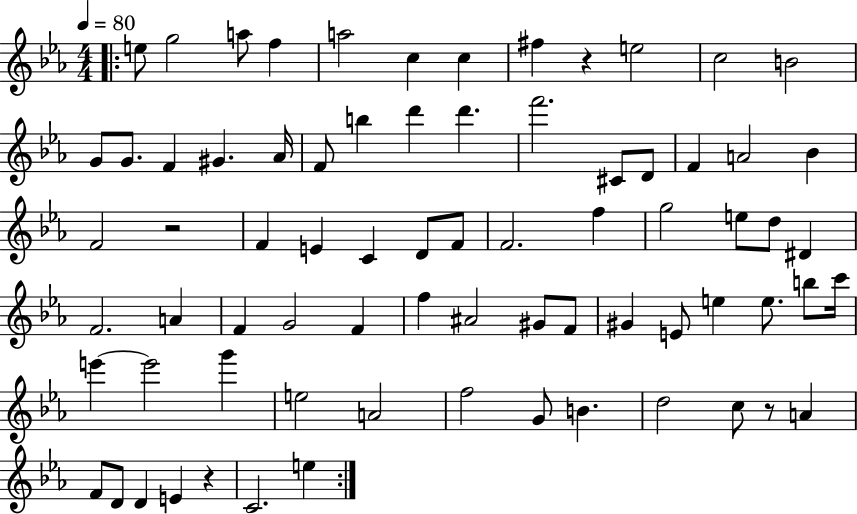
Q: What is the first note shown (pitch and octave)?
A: E5